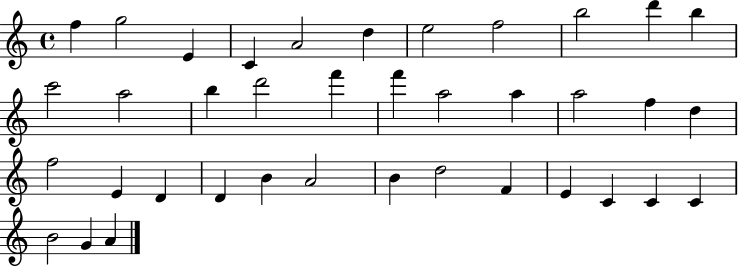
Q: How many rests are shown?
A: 0